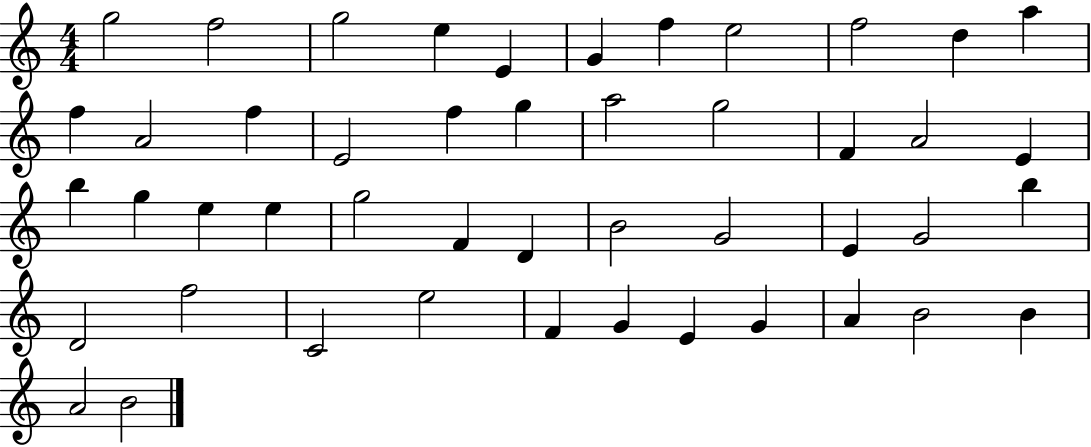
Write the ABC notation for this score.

X:1
T:
M:4/4
L:1/8
K:C
g4 f4 | g4 e2 E2 | G2 f2 e4 | f4 d2 a2 |
f2 A4 f2 | E4 f2 g2 | a4 g4 | F2 A4 E2 |
b2 g2 e2 e2 | g4 F2 D2 | B4 G4 | E2 G4 b2 |
D4 f4 | C4 e4 | F2 G2 E2 G2 | A2 B4 B2 |
A4 B4 |]